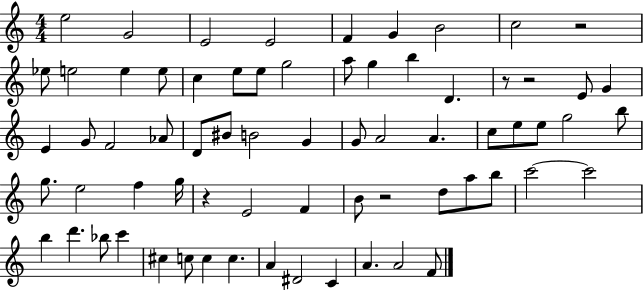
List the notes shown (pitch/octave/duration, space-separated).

E5/h G4/h E4/h E4/h F4/q G4/q B4/h C5/h R/h Eb5/e E5/h E5/q E5/e C5/q E5/e E5/e G5/h A5/e G5/q B5/q D4/q. R/e R/h E4/e G4/q E4/q G4/e F4/h Ab4/e D4/e B#4/e B4/h G4/q G4/e A4/h A4/q. C5/e E5/e E5/e G5/h B5/e G5/e. E5/h F5/q G5/s R/q E4/h F4/q B4/e R/h D5/e A5/e B5/e C6/h C6/h B5/q D6/q. Bb5/e C6/q C#5/q C5/e C5/q C5/q. A4/q D#4/h C4/q A4/q. A4/h F4/e